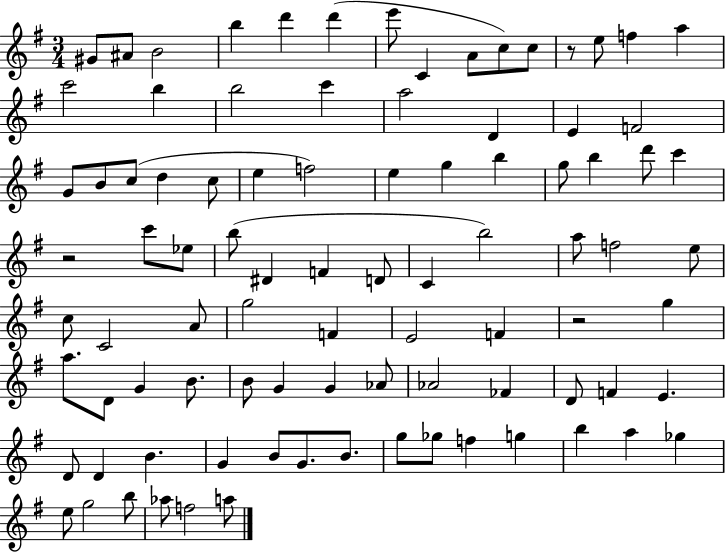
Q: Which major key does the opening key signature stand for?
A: G major